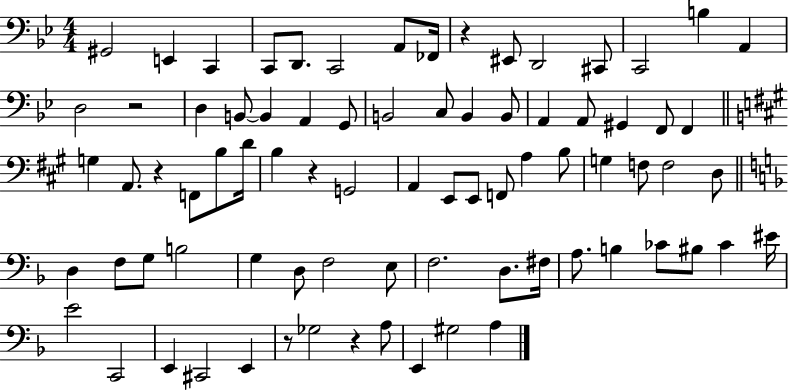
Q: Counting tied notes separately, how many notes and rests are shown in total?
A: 79